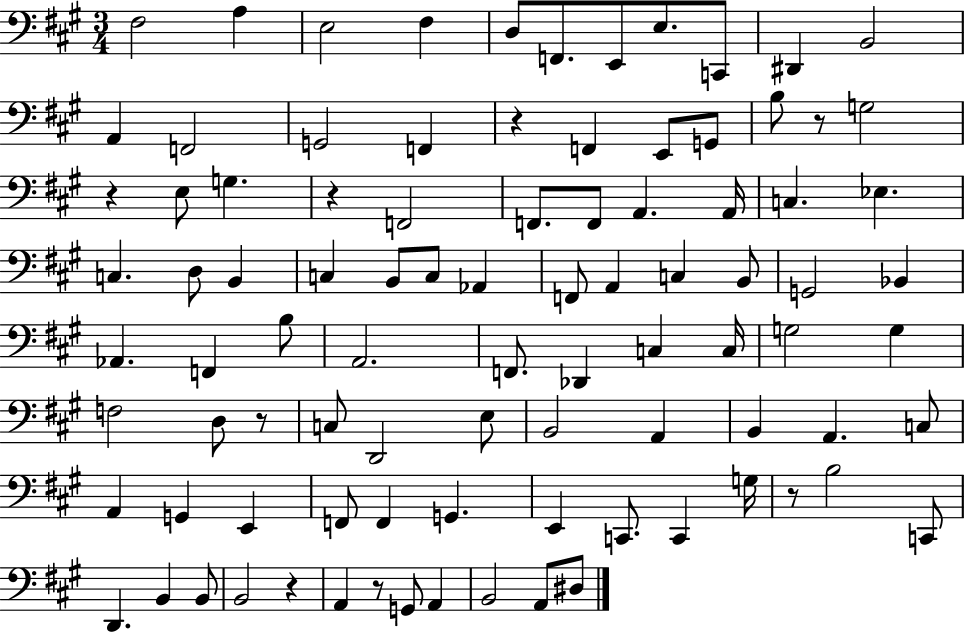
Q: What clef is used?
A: bass